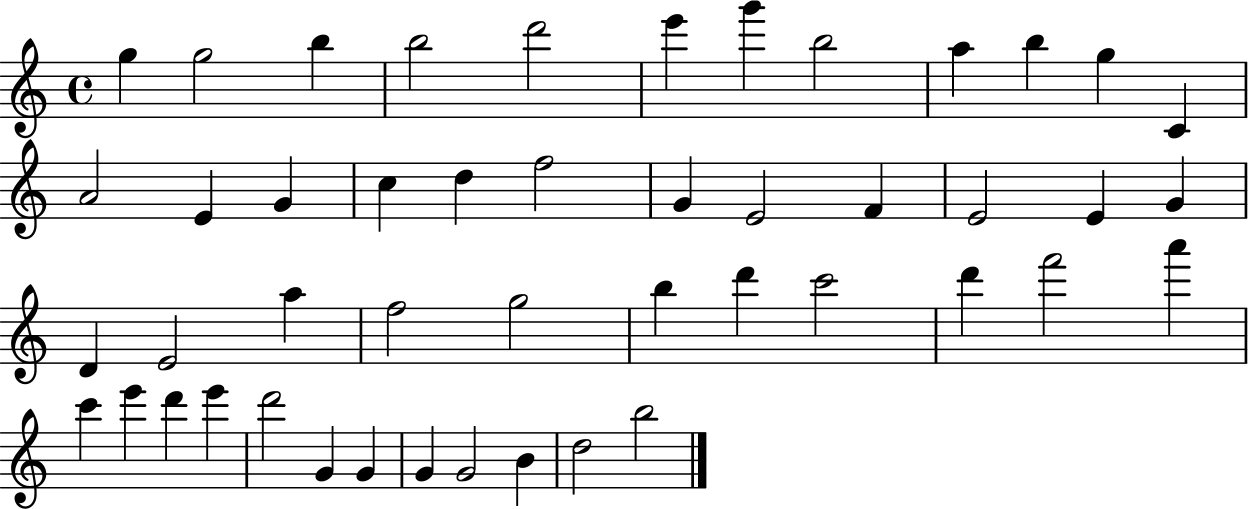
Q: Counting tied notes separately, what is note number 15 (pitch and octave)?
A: G4